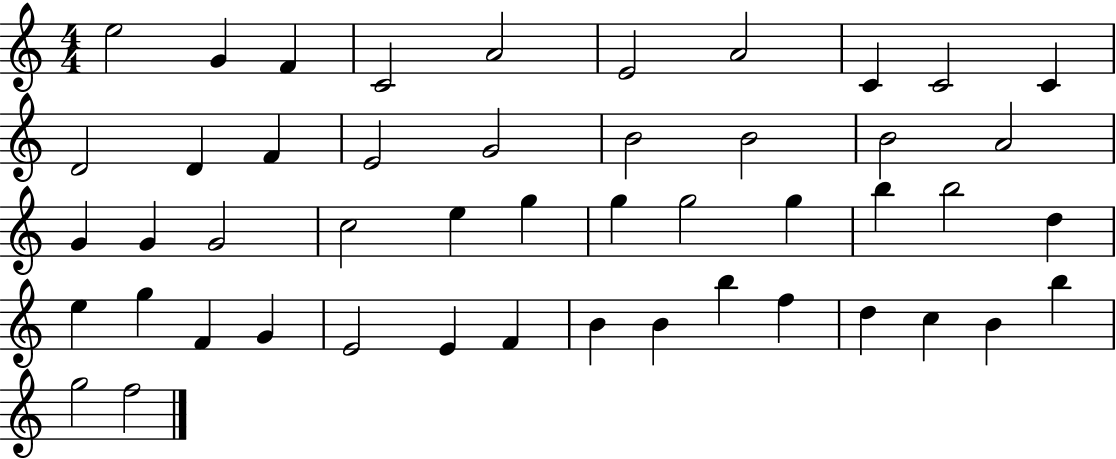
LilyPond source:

{
  \clef treble
  \numericTimeSignature
  \time 4/4
  \key c \major
  e''2 g'4 f'4 | c'2 a'2 | e'2 a'2 | c'4 c'2 c'4 | \break d'2 d'4 f'4 | e'2 g'2 | b'2 b'2 | b'2 a'2 | \break g'4 g'4 g'2 | c''2 e''4 g''4 | g''4 g''2 g''4 | b''4 b''2 d''4 | \break e''4 g''4 f'4 g'4 | e'2 e'4 f'4 | b'4 b'4 b''4 f''4 | d''4 c''4 b'4 b''4 | \break g''2 f''2 | \bar "|."
}